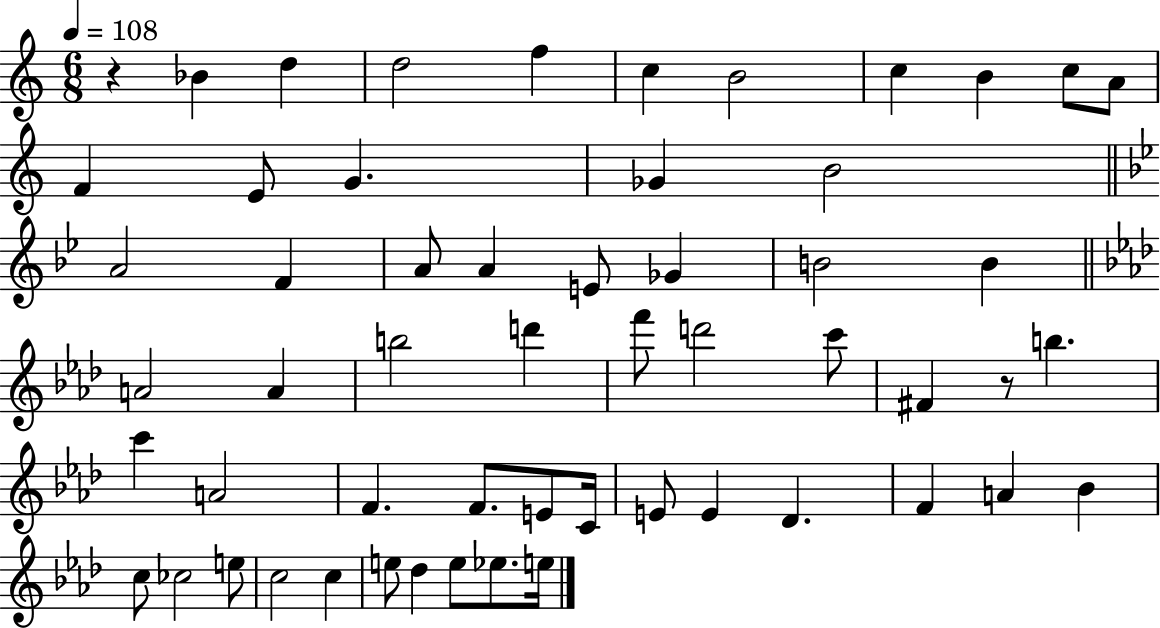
{
  \clef treble
  \numericTimeSignature
  \time 6/8
  \key c \major
  \tempo 4 = 108
  r4 bes'4 d''4 | d''2 f''4 | c''4 b'2 | c''4 b'4 c''8 a'8 | \break f'4 e'8 g'4. | ges'4 b'2 | \bar "||" \break \key bes \major a'2 f'4 | a'8 a'4 e'8 ges'4 | b'2 b'4 | \bar "||" \break \key aes \major a'2 a'4 | b''2 d'''4 | f'''8 d'''2 c'''8 | fis'4 r8 b''4. | \break c'''4 a'2 | f'4. f'8. e'8 c'16 | e'8 e'4 des'4. | f'4 a'4 bes'4 | \break c''8 ces''2 e''8 | c''2 c''4 | e''8 des''4 e''8 ees''8. e''16 | \bar "|."
}